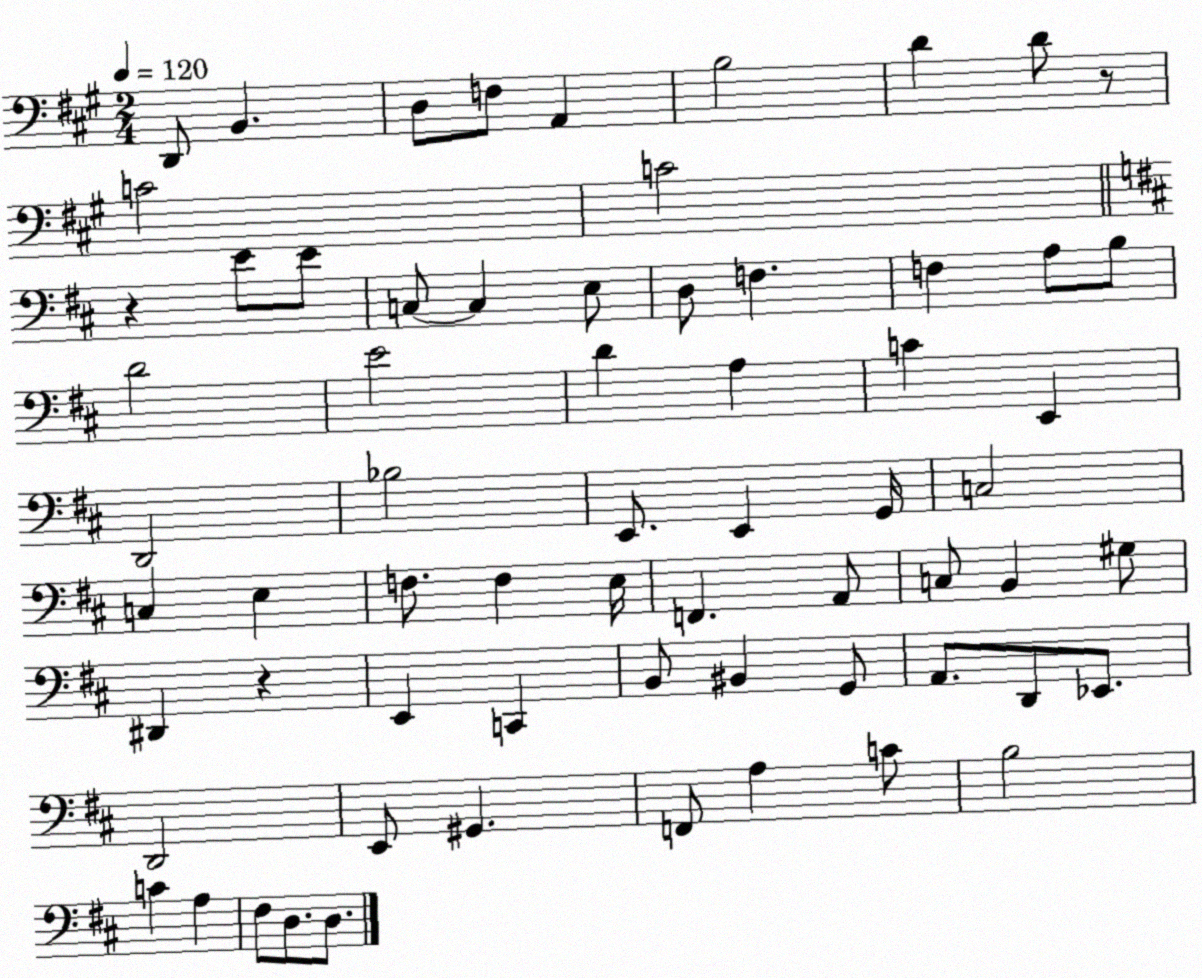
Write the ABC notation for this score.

X:1
T:
M:2/4
L:1/8
Q:1/4=120
K:A clef=bass
D,, B,,3 | D, =F, A,,2 | B,4 | D2 D z |
=C4 | =C4 ||
K:D clef=bass
z2 E E | =C,- =C,2 E, | D, =F,3 | =F,2 A, B, |
D4 | E4 | D2 A,2 | =C2 E,,2 |
D,,4 | _B,4 | E,,3/2 E,,2 G,,/2 | =C,4 |
=C,2 E,2 | =F,3/2 =F,2 E,/2 | =F,,3 A,, | =C, B,,2 ^G, |
^D,,2 z2 | E,,2 =C,,2 | B,, ^B,,2 G,, | A,,3/2 D,, _E,,3/2 |
D,,4 | E,, ^G,,3 | =F,, A,2 =C | B,4 |
=C2 A,2 | F, D,3/2 D,3/2 |]